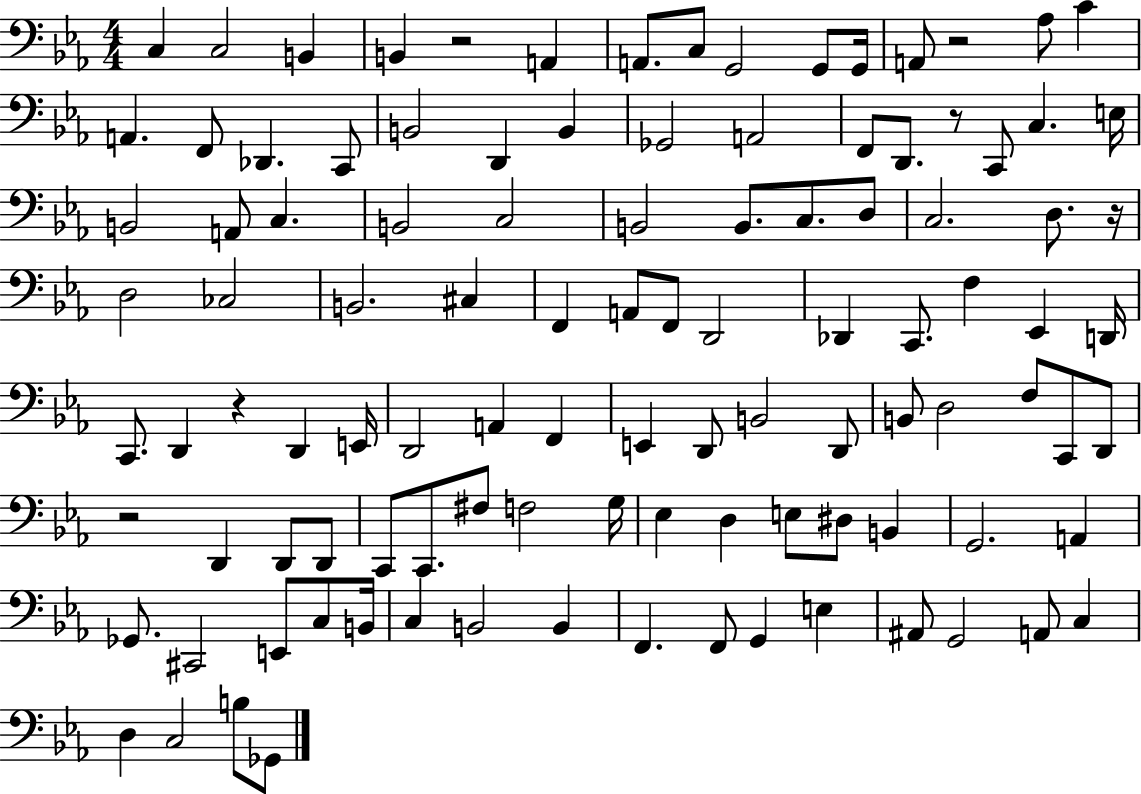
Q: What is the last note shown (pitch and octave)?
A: Gb2